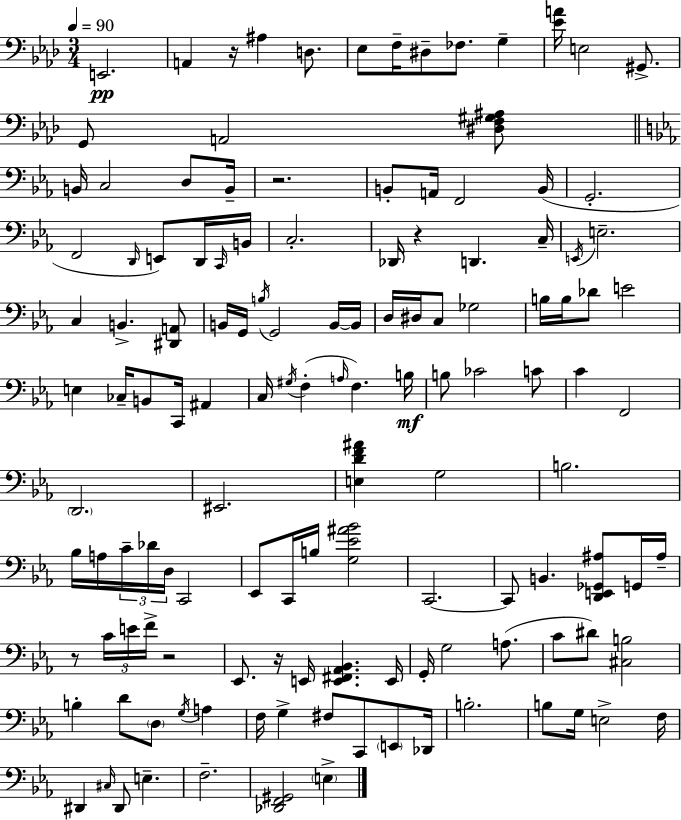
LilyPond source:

{
  \clef bass
  \numericTimeSignature
  \time 3/4
  \key f \minor
  \tempo 4 = 90
  e,2.\pp | a,4 r16 ais4 d8. | ees8 f16-- dis8-- fes8. g4-- | <ees' a'>16 e2 gis,8.-> | \break g,8 a,2 <dis f gis ais>8 | \bar "||" \break \key c \minor b,16 c2 d8 b,16-- | r2. | b,8-. a,16 f,2 b,16( | g,2.-. | \break f,2 \grace { d,16 } e,8) d,16 \grace { c,16 } b,16 | c2.-. | des,16 r4 d,4. c16-- | \acciaccatura { e,16 } e2.-- | \break c4 b,4.-> <dis, a,>8 | b,16 g,16 \acciaccatura { b16 } g,2 b,16~ b,16 | d16 dis16 c8 ges2 | b16 b16 des'8 e'2 | \break e4 ces16-- b,8 c,16 ais,4 | c16 \acciaccatura { gis16 } f4-.( \grace { a16 } f4.) b16\mf | b8 ces'2 c'8 | c'4 f,2 | \break \parenthesize d,2. | eis,2. | <e d' f' ais'>4 g2 | b2. | \break bes16 a16 \tuplet 3/2 { c'16-- des'16 d16 } c,2 | ees,8 c,16 b16 <g ees' ais' bes'>2 | c,2.~ | c,8 b,4. <d, e, ges, ais>8 g,16 ais16-- | \break r8 \tuplet 3/2 { c'16 e'16 f'16-> } r2 | ees,8. r16 e,16 <e, fis, aes, bes,>4. e,16 | g,16-. g2 a8.( | c'8 dis'8) <cis b>2 | \break b4-. d'8 \parenthesize d8 \acciaccatura { g16 } a4 | f16 g4-> fis8 c,8 \parenthesize e,8 des,16 | b2.-. | b8 g16 e2-> f16 | \break dis,4 \grace { cis16 } dis,8 e4.-- | f2.-- | <des, f, gis,>2 \parenthesize e4-> | \bar "|."
}